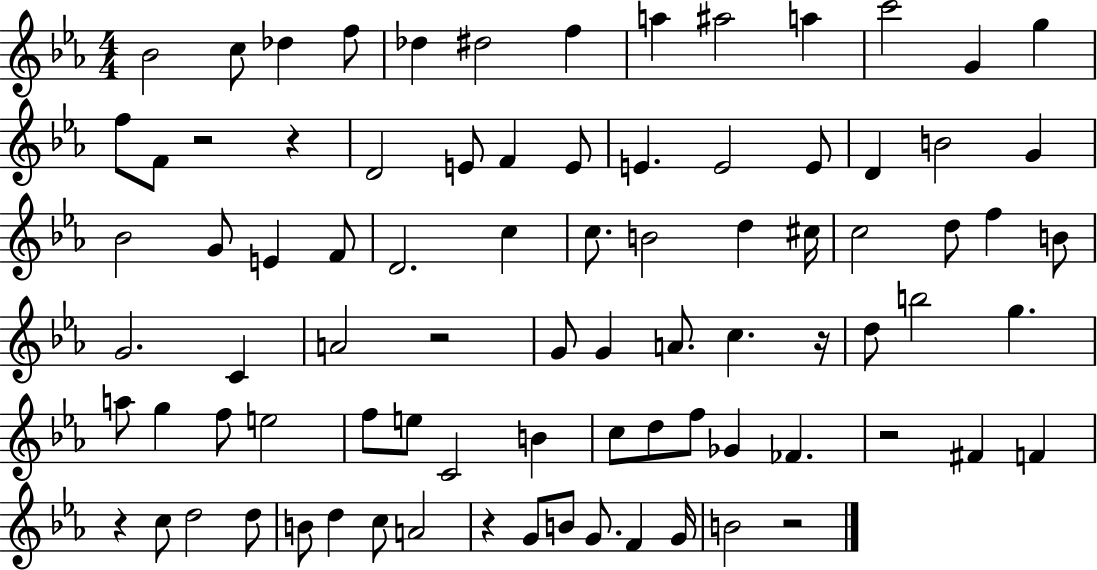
X:1
T:
M:4/4
L:1/8
K:Eb
B4 c _d2 f | _d2 ^d4 f2 | =a2 ^a4 =a2 | c'4 G2 g2 |
f F z4 z2 | D4 =E F2 =E | =E3 =E4 =E | D2 =B4 G2 |
B4 G =E2 F | D6 c2 | c3/2 =B4 d2 ^c/2 | c4 d f2 =B |
G6 C2 | =A4 z4 | G G2 =A3/2 c3 z/2 | d =b4 g3 |
=a g2 f =e4 | f =e C4 =B2 | c d f _G2 _F3 | z4 ^F2 =F2 |
z2 c d4 d | =B d2 c =A4 | z2 G =B G3/2 F2 G/2 | =B4 z4 |]